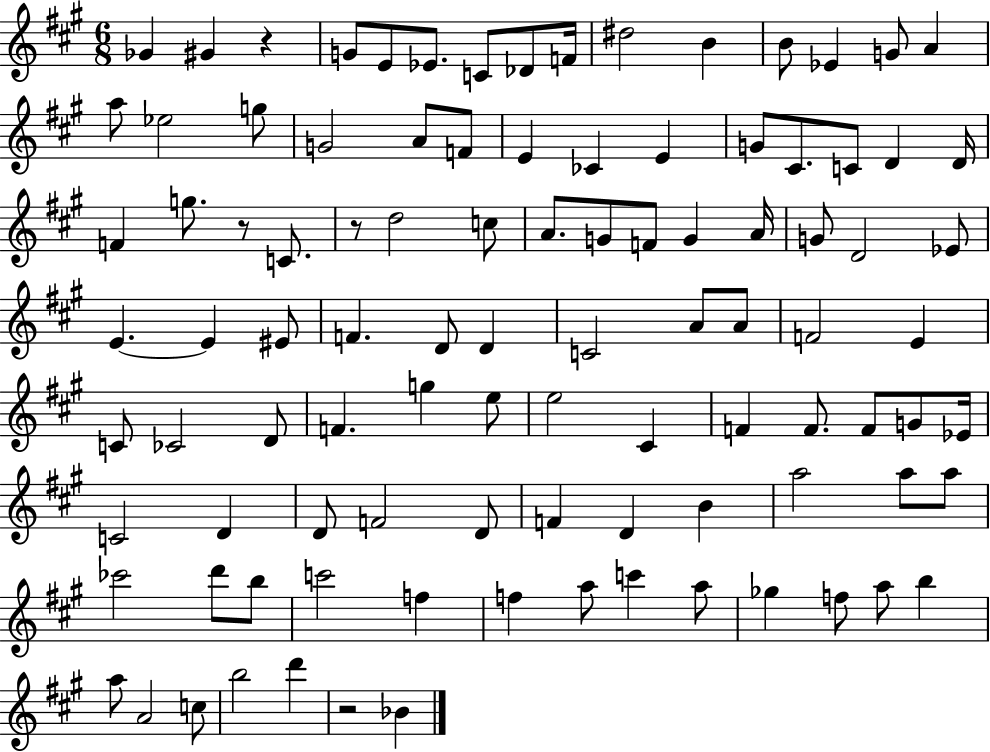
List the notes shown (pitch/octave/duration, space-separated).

Gb4/q G#4/q R/q G4/e E4/e Eb4/e. C4/e Db4/e F4/s D#5/h B4/q B4/e Eb4/q G4/e A4/q A5/e Eb5/h G5/e G4/h A4/e F4/e E4/q Cb4/q E4/q G4/e C#4/e. C4/e D4/q D4/s F4/q G5/e. R/e C4/e. R/e D5/h C5/e A4/e. G4/e F4/e G4/q A4/s G4/e D4/h Eb4/e E4/q. E4/q E#4/e F4/q. D4/e D4/q C4/h A4/e A4/e F4/h E4/q C4/e Cb4/h D4/e F4/q. G5/q E5/e E5/h C#4/q F4/q F4/e. F4/e G4/e Eb4/s C4/h D4/q D4/e F4/h D4/e F4/q D4/q B4/q A5/h A5/e A5/e Cb6/h D6/e B5/e C6/h F5/q F5/q A5/e C6/q A5/e Gb5/q F5/e A5/e B5/q A5/e A4/h C5/e B5/h D6/q R/h Bb4/q